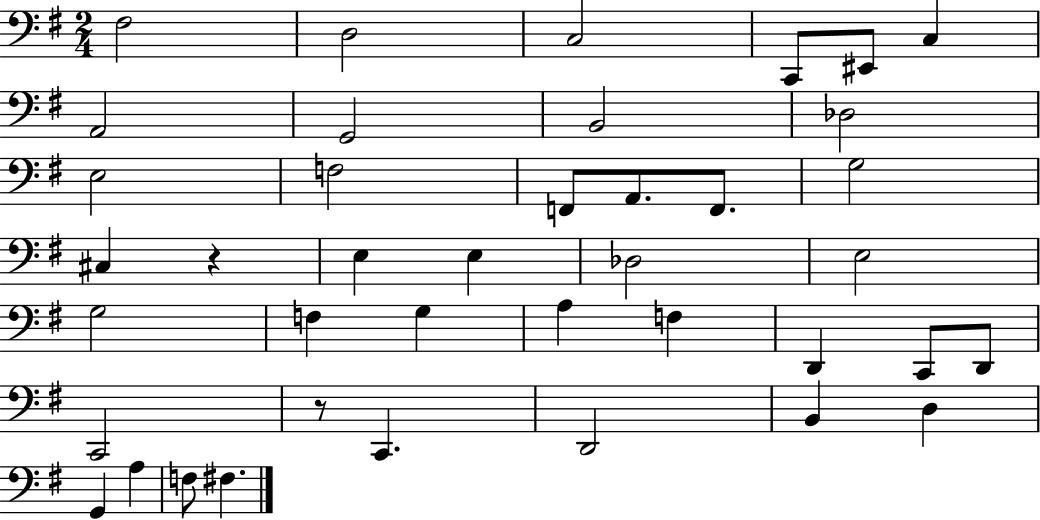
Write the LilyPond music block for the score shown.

{
  \clef bass
  \numericTimeSignature
  \time 2/4
  \key g \major
  fis2 | d2 | c2 | c,8 eis,8 c4 | \break a,2 | g,2 | b,2 | des2 | \break e2 | f2 | f,8 a,8. f,8. | g2 | \break cis4 r4 | e4 e4 | des2 | e2 | \break g2 | f4 g4 | a4 f4 | d,4 c,8 d,8 | \break c,2 | r8 c,4. | d,2 | b,4 d4 | \break g,4 a4 | f8 fis4. | \bar "|."
}